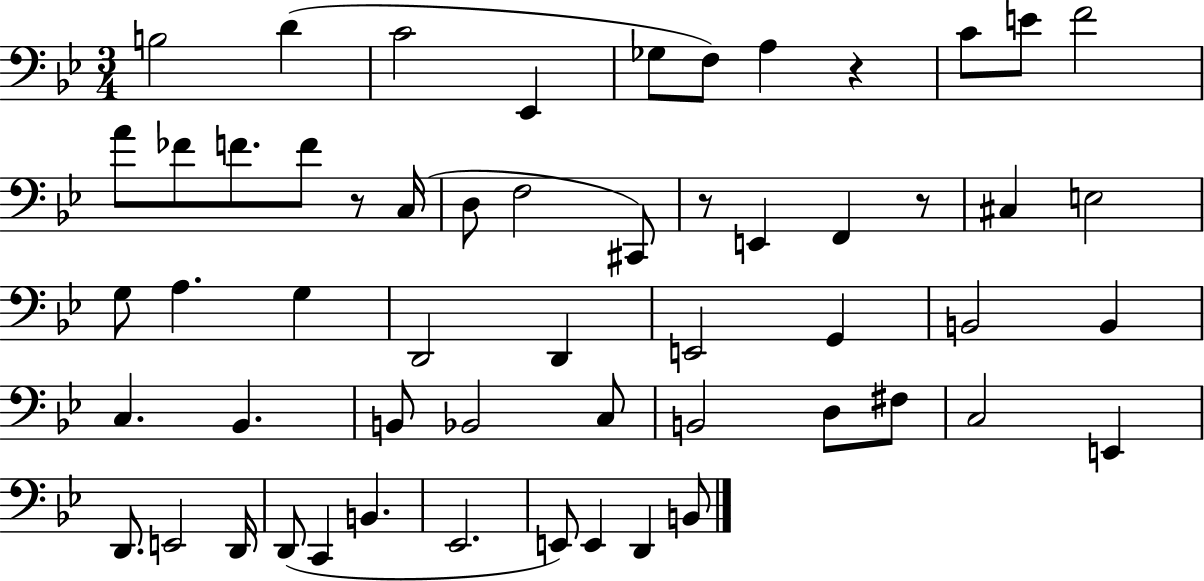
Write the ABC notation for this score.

X:1
T:
M:3/4
L:1/8
K:Bb clef=bass
=B,4 (D2 | C4 E,,2 | _G, F,) A,2 z2 | C =E F4 |
A _F =F3/2 =F z (C,/2 | D, F,4 ^C,,) | z =E,,2 F,,2 z | ^C,2 =E,4 |
G, A,3 G,2 | D,,4 D,,2 | =E,,4 G,,2 | =B,,4 =B,,2 |
C,3 B,,3 | =B,, _B,,4 C, | =B,,4 D, ^F, | C,4 =E,,2 |
D,,3/2 =E,,4 D,,/2 | (D,, C,,2 =B,,3 | E,,6 | =E,,) =E,,2 D,,2 =B,, |]